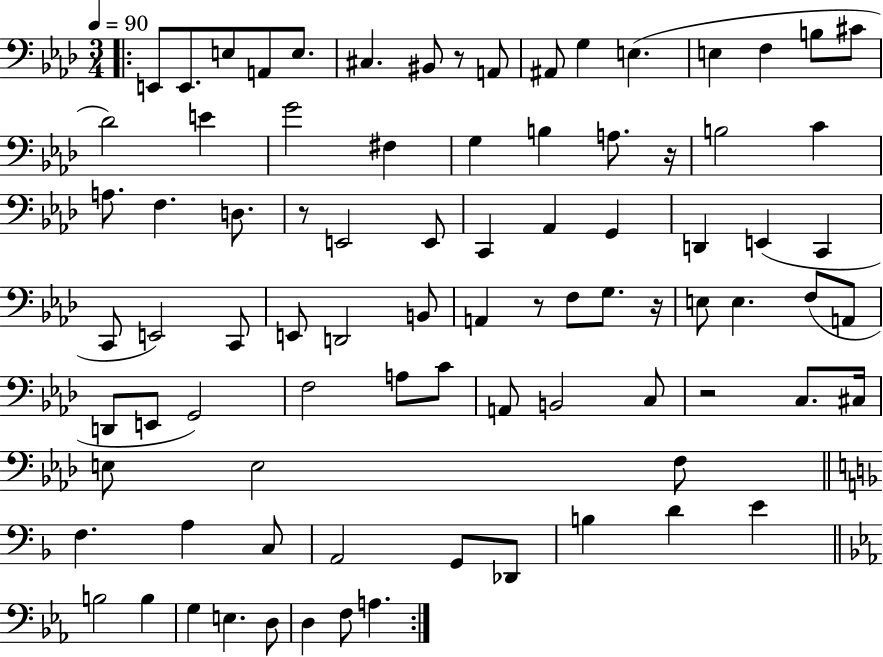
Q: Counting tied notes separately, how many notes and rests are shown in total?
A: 85